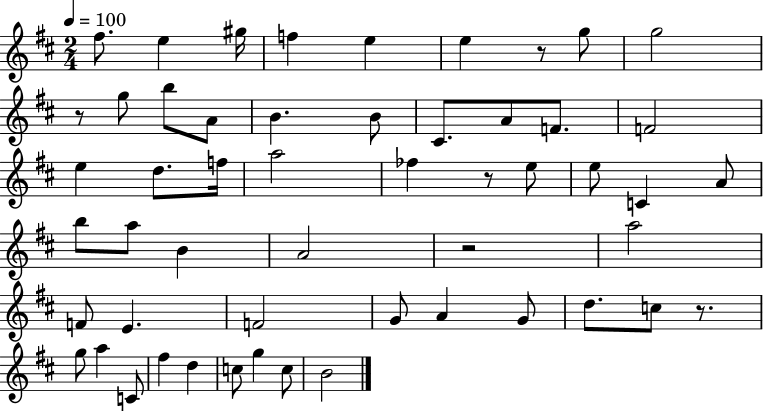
{
  \clef treble
  \numericTimeSignature
  \time 2/4
  \key d \major
  \tempo 4 = 100
  fis''8. e''4 gis''16 | f''4 e''4 | e''4 r8 g''8 | g''2 | \break r8 g''8 b''8 a'8 | b'4. b'8 | cis'8. a'8 f'8. | f'2 | \break e''4 d''8. f''16 | a''2 | fes''4 r8 e''8 | e''8 c'4 a'8 | \break b''8 a''8 b'4 | a'2 | r2 | a''2 | \break f'8 e'4. | f'2 | g'8 a'4 g'8 | d''8. c''8 r8. | \break g''8 a''4 c'8 | fis''4 d''4 | c''8 g''4 c''8 | b'2 | \break \bar "|."
}